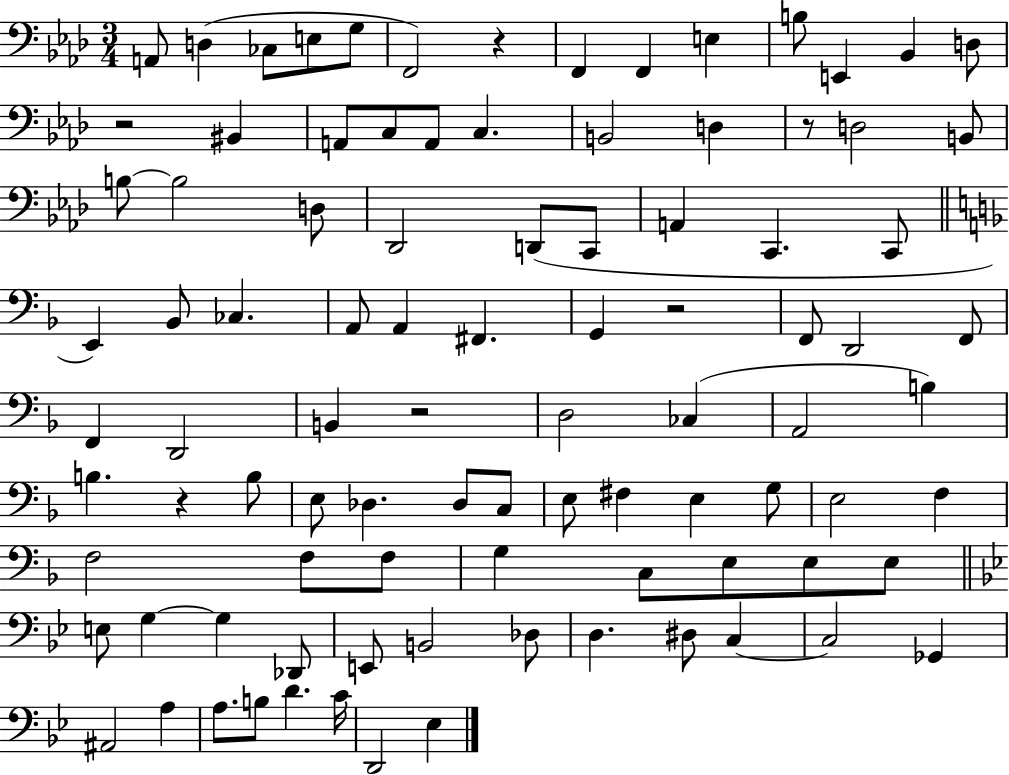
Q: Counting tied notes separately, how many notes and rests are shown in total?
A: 94